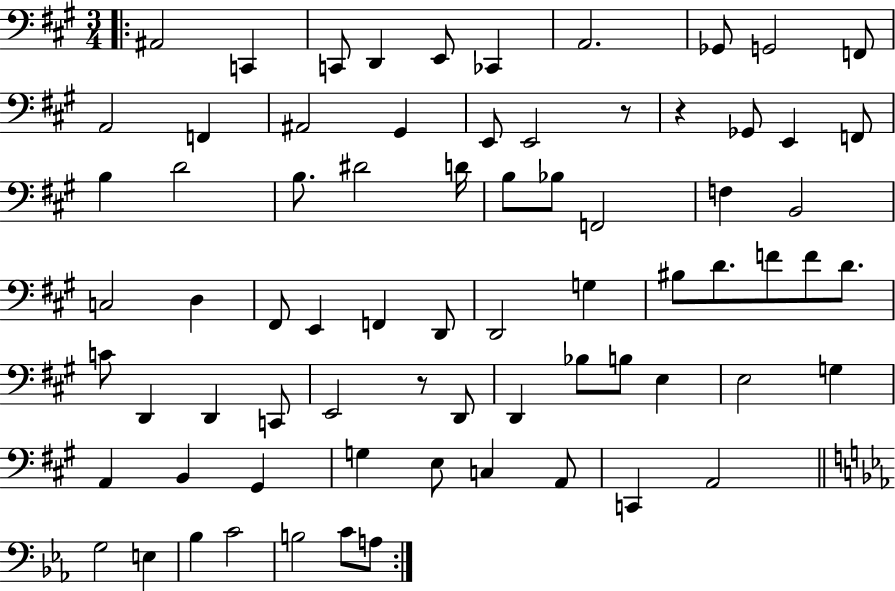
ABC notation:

X:1
T:
M:3/4
L:1/8
K:A clef=bass
|: ^A,,4 =C,,2 | =C,, D,,2 E,, _C,,2 | A,,6 | _G,, =G,,4 =F,, |
A,,4 =F,,2 | ^A,,4 G,,2 | E,, E,,4 z | z2 _G,, E,,2 =F,, |
B,2 D4 | B,3/2 ^D4 =D/2 | B, _B, =F,,4 | =F,2 B,,4 |
=C,4 D,2 | F,, E,,2 =F,,2 D,, | D,,4 =G,2 | ^B, D3/2 =F =F D3/2 |
=C D,,2 D,,2 =C,, | E,,4 z D,, | D,,2 _B, =B, E,2 | E,4 =G,2 |
A,,2 B,,2 G,,2 | =G,2 E, =C,2 A,, | =C,,2 A,,4 ||
K:Cm clef=bass
G,4 =E,2 | B,2 C4 | =B,4 C =A, :|